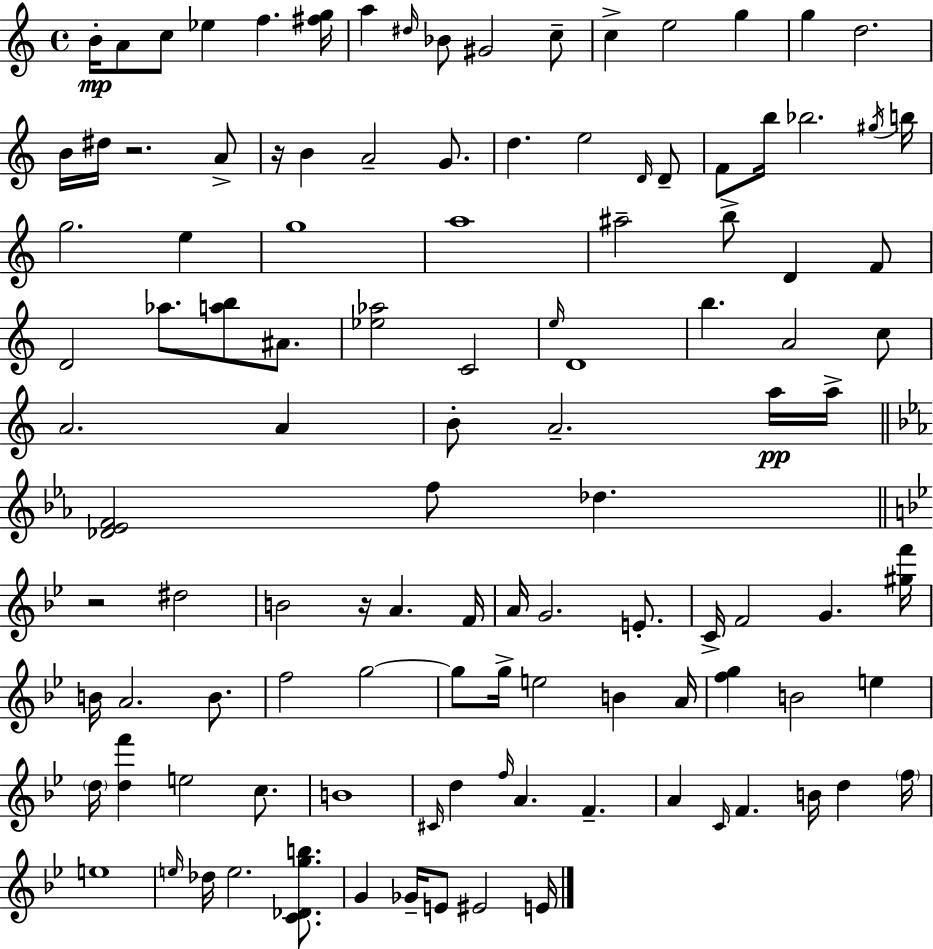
{
  \clef treble
  \time 4/4
  \defaultTimeSignature
  \key a \minor
  b'16-.\mp a'8 c''8 ees''4 f''4. <fis'' g''>16 | a''4 \grace { dis''16 } bes'8 gis'2 c''8-- | c''4-> e''2 g''4 | g''4 d''2. | \break b'16 dis''16 r2. a'8-> | r16 b'4 a'2-- g'8. | d''4. e''2 \grace { d'16 } d'8-- | f'8 b''16 bes''2. \acciaccatura { gis''16 } b''16 | \break g''2. e''4 | g''1 | a''1 | ais''2-- b''8-> d'4 f'8 | \break d'2 aes''8. <a'' b''>8 ais'8. | <ees'' aes''>2 c'2 | \grace { e''16 } d'1 | b''4. a'2 c''8 | \break a'2. a'4 | b'8-. a'2.-- a''16\pp a''16-> | \bar "||" \break \key c \minor <des' ees' f'>2 f''8 des''4. | \bar "||" \break \key bes \major r2 dis''2 | b'2 r16 a'4. f'16 | a'16 g'2. e'8.-. | c'16-> f'2 g'4. <gis'' f'''>16 | \break b'16 a'2. b'8. | f''2 g''2~ | g''8 g''16-> e''2 b'4 a'16 | <f'' g''>4 b'2 e''4 | \break \parenthesize d''16 <d'' f'''>4 e''2 c''8. | b'1 | \grace { cis'16 } d''4 \grace { f''16 } a'4. f'4.-- | a'4 \grace { c'16 } f'4. b'16 d''4 \parenthesize f''16 | \break e''1 | \grace { e''16 } des''16 e''2. <c' des' g'' b''>8. | g'4 ges'16-- e'8 eis'2 e'16 | \bar "|."
}